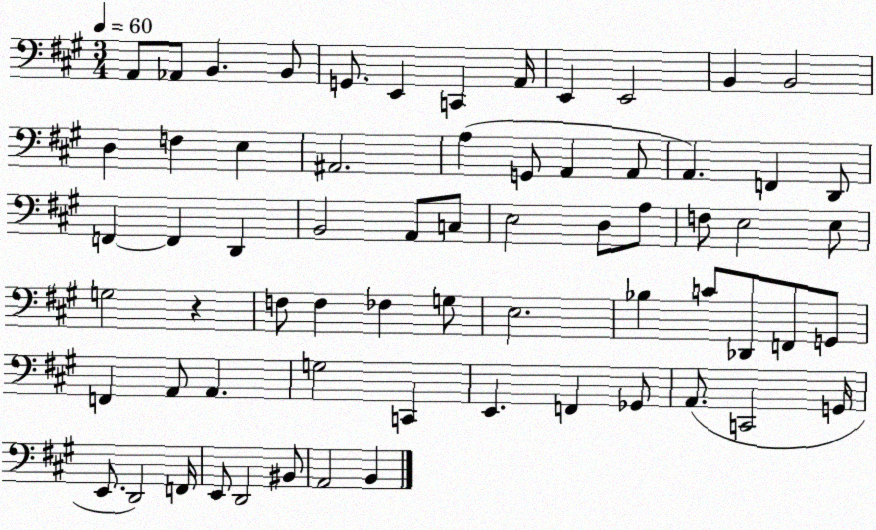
X:1
T:
M:3/4
L:1/8
Q:1/4=60
K:A clef=bass
A,, _A,, B,,3 B,, | =G,,3/2 E,,2 =C,,2 A,,/2 | E,,2 E,,4 | B,,2 B,,4 |
D,2 =F,2 E,2 | ^A,,6 | (A,2 =G,, A,,2 A,, | A,,3) =F,,2 D,, |
=F,,2- =F,,2 D,,2 | B,,4 A,, =C, | E,4 D, A, | =F, E,4 E, |
=G,4 z2 | =F, =F,2 _F,2 =G, | E,6 | _B,2 =C _D,, =F,, =G,, |
=F,,2 A,, A,,3 | =G,4 =C,,2 | E,,3 =F,,2 _G,, | (A,,3/2 =C,,4 =G,,/2 |
E,,3/2 D,,4) =F,,/2 | E,, D,,4 ^B,, | A,,4 B,,2 |]